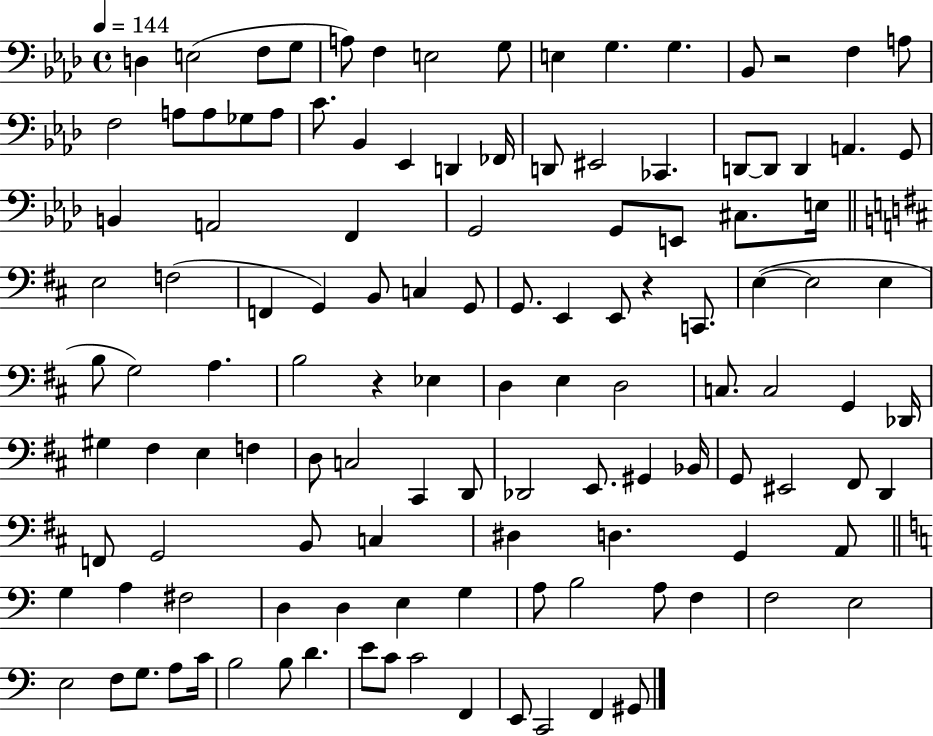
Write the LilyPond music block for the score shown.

{
  \clef bass
  \time 4/4
  \defaultTimeSignature
  \key aes \major
  \tempo 4 = 144
  d4 e2( f8 g8 | a8) f4 e2 g8 | e4 g4. g4. | bes,8 r2 f4 a8 | \break f2 a8 a8 ges8 a8 | c'8. bes,4 ees,4 d,4 fes,16 | d,8 eis,2 ces,4. | d,8~ d,8 d,4 a,4. g,8 | \break b,4 a,2 f,4 | g,2 g,8 e,8 cis8. e16 | \bar "||" \break \key d \major e2 f2( | f,4 g,4) b,8 c4 g,8 | g,8. e,4 e,8 r4 c,8. | e4~( e2 e4 | \break b8 g2) a4. | b2 r4 ees4 | d4 e4 d2 | c8. c2 g,4 des,16 | \break gis4 fis4 e4 f4 | d8 c2 cis,4 d,8 | des,2 e,8. gis,4 bes,16 | g,8 eis,2 fis,8 d,4 | \break f,8 g,2 b,8 c4 | dis4 d4. g,4 a,8 | \bar "||" \break \key c \major g4 a4 fis2 | d4 d4 e4 g4 | a8 b2 a8 f4 | f2 e2 | \break e2 f8 g8. a8 c'16 | b2 b8 d'4. | e'8 c'8 c'2 f,4 | e,8 c,2 f,4 gis,8 | \break \bar "|."
}